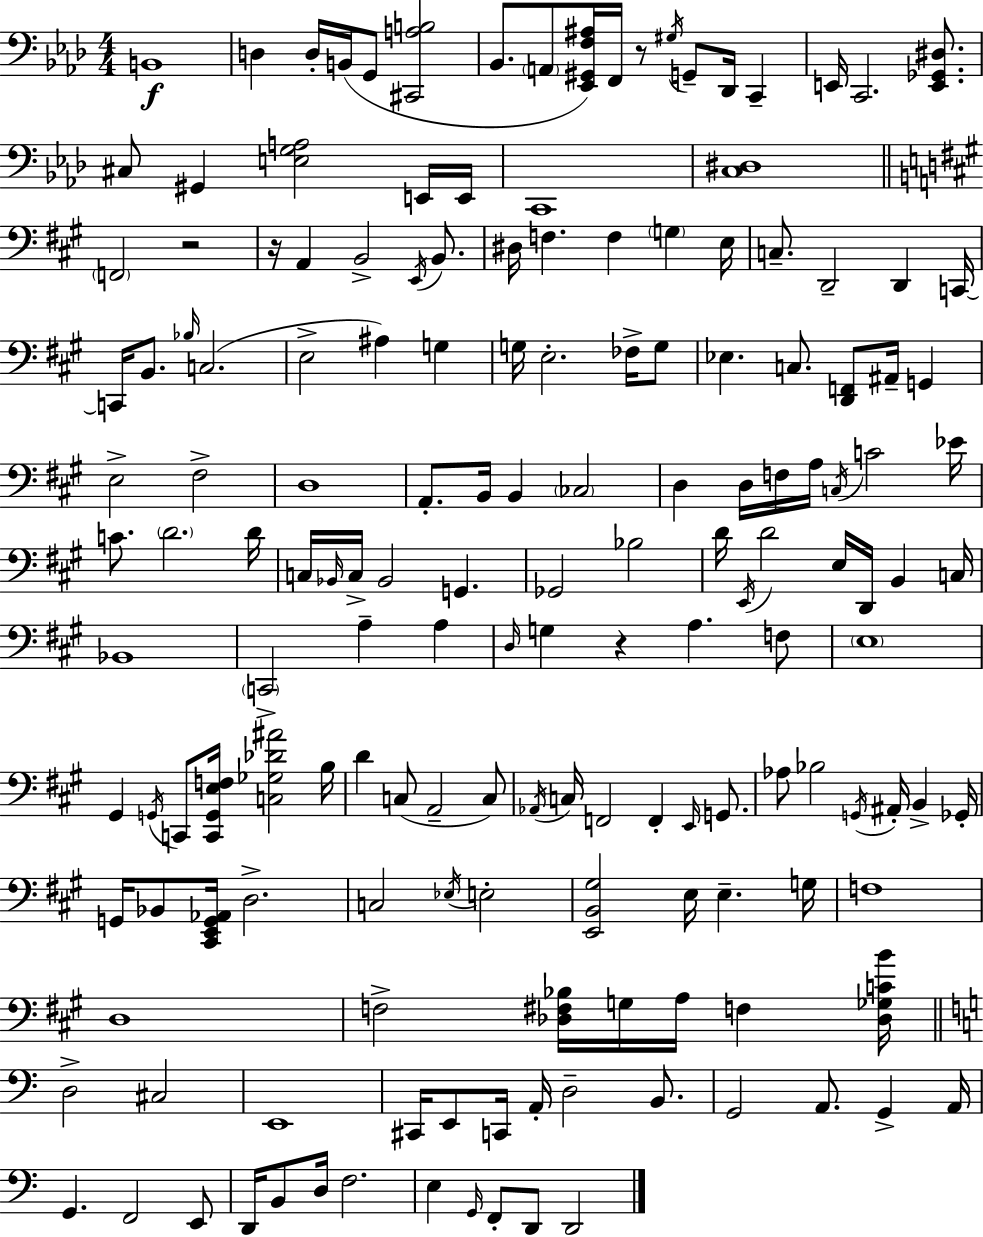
{
  \clef bass
  \numericTimeSignature
  \time 4/4
  \key f \minor
  b,1\f | d4 d16-. b,16( g,8 <cis, a b>2 | bes,8. \parenthesize a,8 <ees, gis, f ais>16) f,16 r8 \acciaccatura { gis16 } g,8-- des,16 c,4-- | e,16 c,2. <e, ges, dis>8. | \break cis8 gis,4 <e g a>2 e,16 e,16 | c,1 | <c dis>1 | \bar "||" \break \key a \major \parenthesize f,2 r2 | r16 a,4 b,2-> \acciaccatura { e,16 } b,8. | dis16 f4. f4 \parenthesize g4 e16 | c8.-- d,2-- d,4 c,16~ | \break c,16 b,8. \grace { bes16 }( c2. | e2-> ais4) g4 | g16 e2.-. fes16-> g8 | ees4. c8. <d, f,>8 ais,16-- g,4 | \break e2-> fis2-> | d1 | a,8.-. b,16 b,4 \parenthesize ces2 | d4 d16 f16 a16 \acciaccatura { c16 } c'2 ees'16 | \break c'8. \parenthesize d'2. d'16 | c16 \grace { bes,16 } c16-> bes,2 g,4. | ges,2 bes2 | d'16 \acciaccatura { e,16 } d'2 e16 d,16 b,4 c16 | \break bes,1 | \parenthesize c,2-> a4-- a4 | \grace { d16 } g4 r4 a4. f8 | \parenthesize e1 | \break gis,4 \acciaccatura { g,16 } c,8 <c, g, e f>16 <c ges des' ais'>2 b16 | d'4 c8( a,2-- c8) | \acciaccatura { aes,16 } c16 f,2 f,4-. \grace { e,16 } g,8. | aes8 bes2 \acciaccatura { g,16 } ais,16-. b,4-> ges,16-. | \break g,16 bes,8 <cis, e, g, aes,>16 d2.-> | c2 \acciaccatura { ees16 } e2-. | <e, b, gis>2 e16 e4.-- g16 | f1 | \break d1 | f2-> <des fis bes>16 g16 a16 f4 <des ges c' b'>16 | \bar "||" \break \key c \major d2-> cis2 | e,1 | cis,16 e,8 c,16 a,16-. d2-- b,8. | g,2 a,8. g,4-> a,16 | \break g,4. f,2 e,8 | d,16 b,8 d16 f2. | e4 \grace { g,16 } f,8-. d,8 d,2 | \bar "|."
}